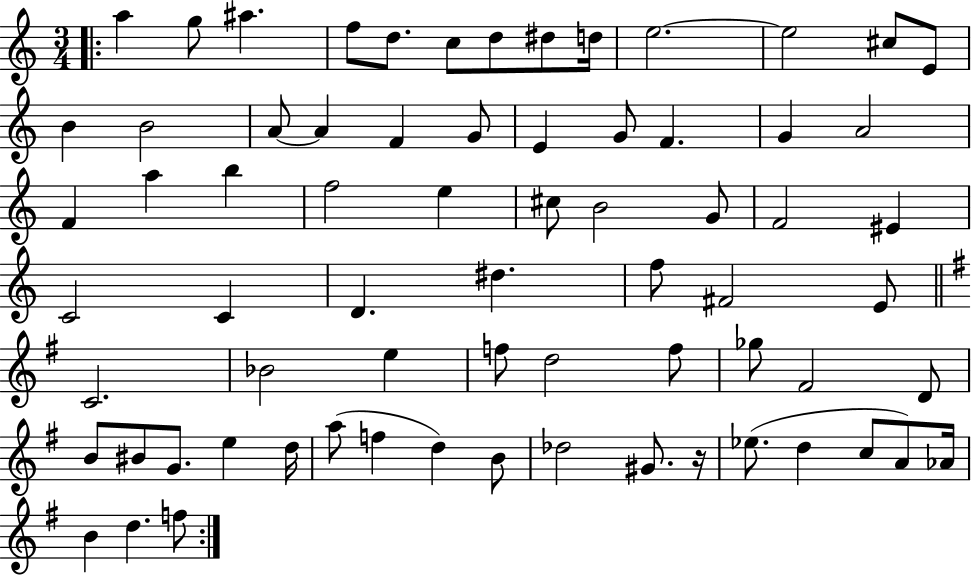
A5/q G5/e A#5/q. F5/e D5/e. C5/e D5/e D#5/e D5/s E5/h. E5/h C#5/e E4/e B4/q B4/h A4/e A4/q F4/q G4/e E4/q G4/e F4/q. G4/q A4/h F4/q A5/q B5/q F5/h E5/q C#5/e B4/h G4/e F4/h E#4/q C4/h C4/q D4/q. D#5/q. F5/e F#4/h E4/e C4/h. Bb4/h E5/q F5/e D5/h F5/e Gb5/e F#4/h D4/e B4/e B#4/e G4/e. E5/q D5/s A5/e F5/q D5/q B4/e Db5/h G#4/e. R/s Eb5/e. D5/q C5/e A4/e Ab4/s B4/q D5/q. F5/e